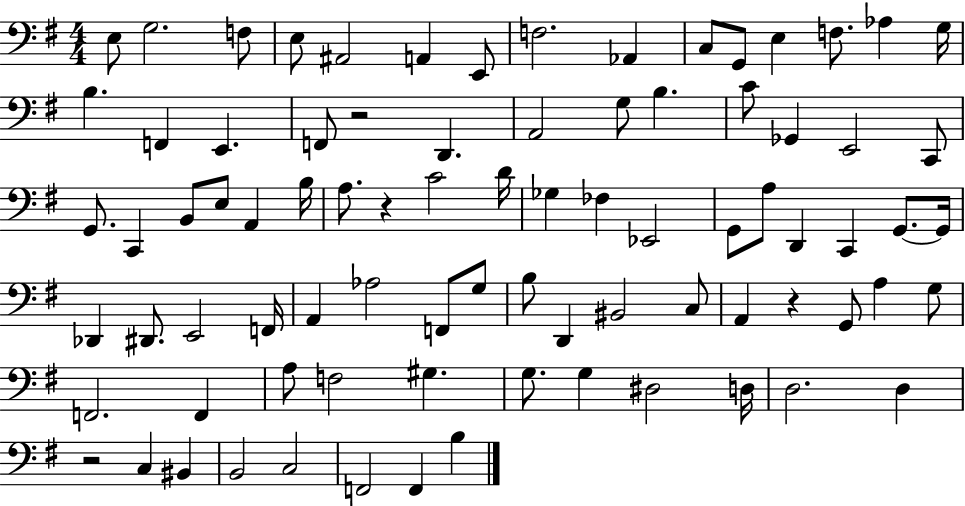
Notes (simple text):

E3/e G3/h. F3/e E3/e A#2/h A2/q E2/e F3/h. Ab2/q C3/e G2/e E3/q F3/e. Ab3/q G3/s B3/q. F2/q E2/q. F2/e R/h D2/q. A2/h G3/e B3/q. C4/e Gb2/q E2/h C2/e G2/e. C2/q B2/e E3/e A2/q B3/s A3/e. R/q C4/h D4/s Gb3/q Fb3/q Eb2/h G2/e A3/e D2/q C2/q G2/e. G2/s Db2/q D#2/e. E2/h F2/s A2/q Ab3/h F2/e G3/e B3/e D2/q B#2/h C3/e A2/q R/q G2/e A3/q G3/e F2/h. F2/q A3/e F3/h G#3/q. G3/e. G3/q D#3/h D3/s D3/h. D3/q R/h C3/q B#2/q B2/h C3/h F2/h F2/q B3/q